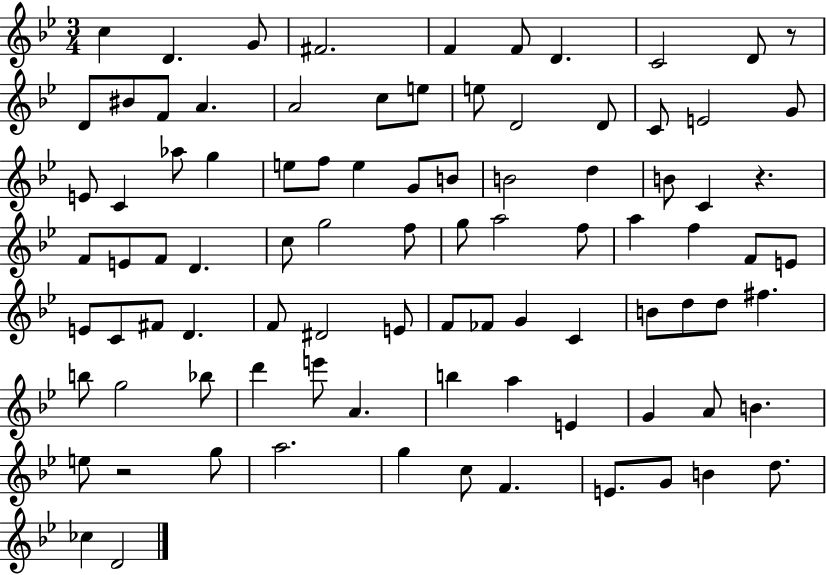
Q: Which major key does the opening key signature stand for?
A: Bb major